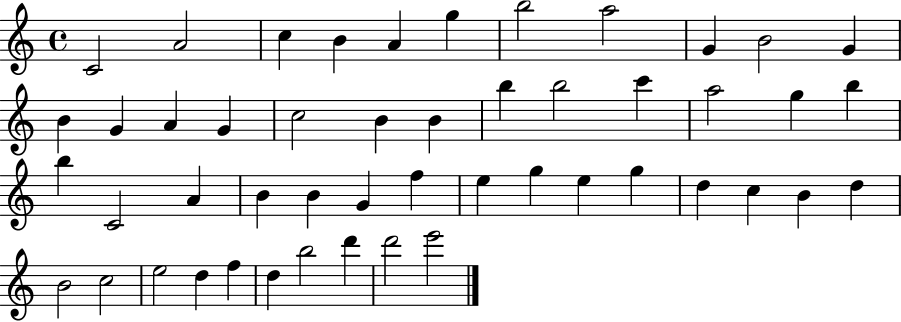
X:1
T:
M:C
L:1/8
K:C
C4 A4 | c2 B2 A2 g2 | b4 a4 | G2 B4 G2 |
B2 G2 A2 G2 | c4 B2 B2 | b2 b4 c'2 | a4 g2 b2 |
b2 C4 A2 | B2 B2 G2 f2 | e2 g2 e2 g2 | d2 c2 B2 d2 |
B4 c4 | e4 d2 f2 | d2 b4 d'2 | d'4 e'4 |]